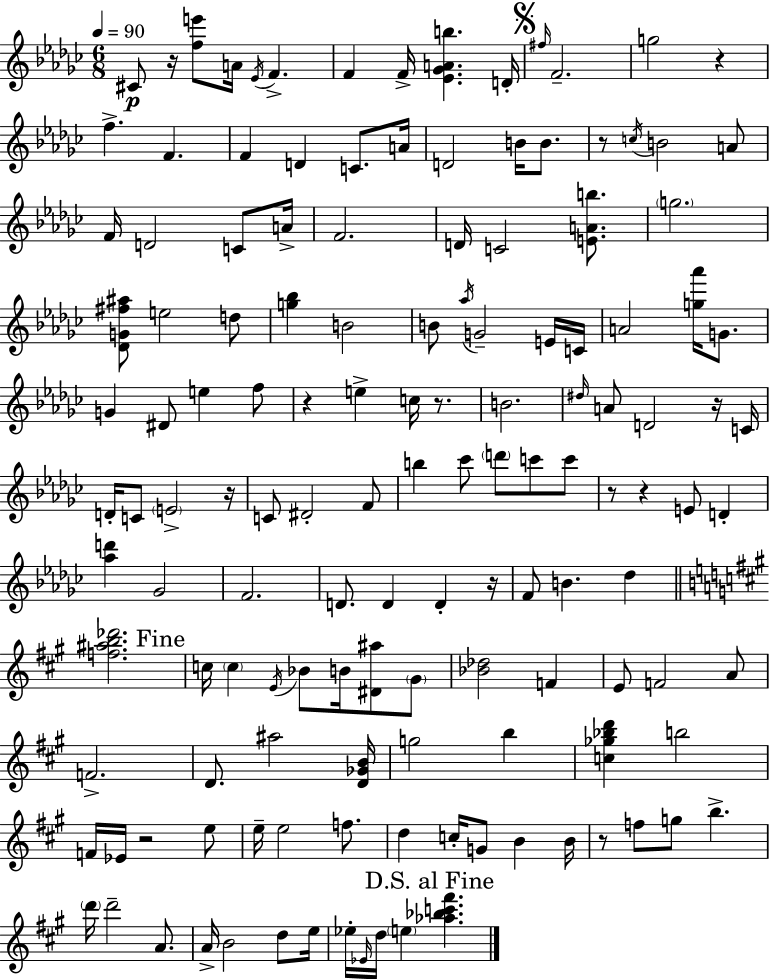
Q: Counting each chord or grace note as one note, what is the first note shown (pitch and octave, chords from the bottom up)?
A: C#4